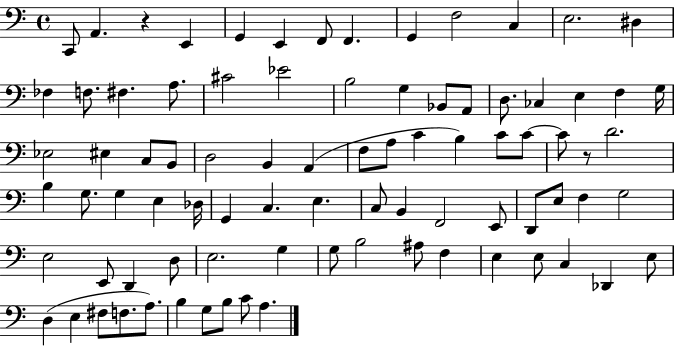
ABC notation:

X:1
T:
M:C
L:1/8
K:C clef=bass
C,, A,,3 z2 E,,2 | G,,2 E,,2 F,, F,,3 | G,,2 F,4 C,2 | E,6 ^D,2 |
_F,2 =F,3/2 ^F,3 A,3/2 | ^C4 _E4 | B,4 G,2 _B,, A,, | D,3/2 _C,2 E,2 F,2 G,/2 |
_E,4 ^E,2 C, B,, | D,4 B,,2 (A,,2 | F, A, C2 B,2) C C- | C z D6 |
B,2 G,3/2 G,2 E,2 _D,/2 | G,,2 C,3 E,3 | C, B,,2 F,,4 E,, | D,, E, F,2 G,4 |
E,4 E,, D,,2 D, | E,6 G,2 | G, B,4 ^A, F,2 | E,2 E, C,2 _D,,2 E, |
(D,2 E,2 ^F, =F,3/2 A,3/2) | B,2 G, B, C A,3 |]